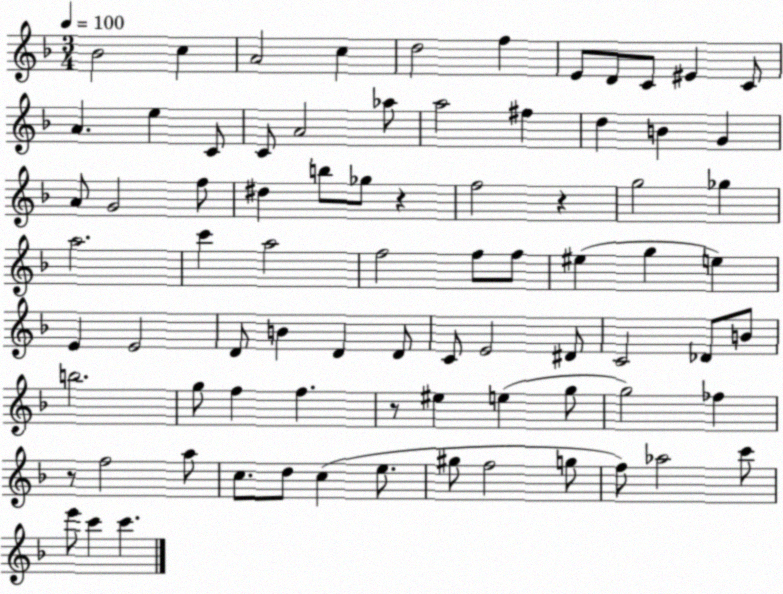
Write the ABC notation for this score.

X:1
T:
M:3/4
L:1/8
Q:1/4=100
K:F
B4 c2 | A4 c2 | d4 f2 | E D C ^E2 C |
A3 e2 C | C A4 _a | a4 ^f2 | d2 =B2 G2 |
A G4 f | ^d2 =b _g z2 | f4 z2 | g4 _g2 |
a6 | c'2 a4 | f4 f f | (^e2 g2 =e2) |
E2 E4 | D =B2 D2 D | C E4 ^D | C4 _D =B |
=b6 | g f2 f3 | z ^e2 (=e2 g | g4) _f2 |
z f4 a | c3/2 d (c2 e3/2 | ^g f4 =g | f) _a4 c' |
e' c'2 c'3 |]